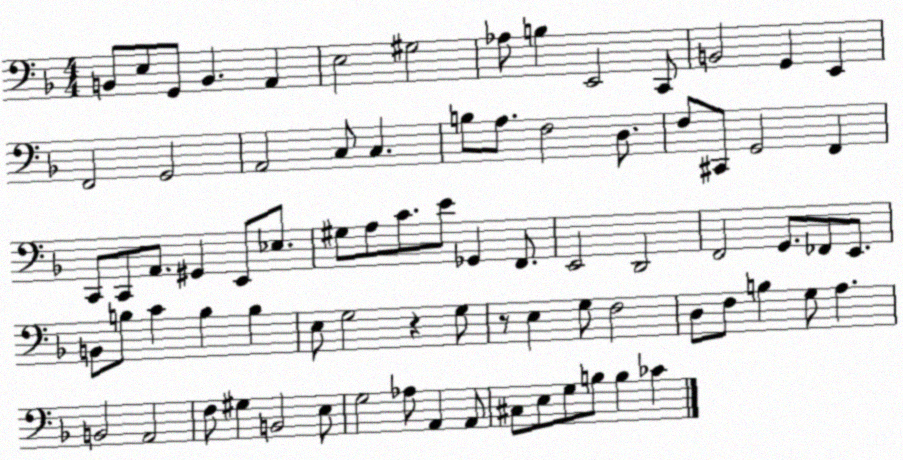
X:1
T:
M:4/4
L:1/8
K:F clef=bass
=B,, E, G,, =B,,3 A,,2 | E,4 ^G,4 | _A, =B,2 E,,4 C,, | =B,,4 G,,2 E,,2 |
F,,4 G,,4 | A,,4 C, C,3 | =B, A,3/2 F,4 D,3/2 | F, ^C,, G,,4 F,,2 |
C,, C,, A,,3/2 ^G,,2 E,, _E,3/2 | ^G, A, C3/2 E _G,,2 F,,3/2 | E,,4 D,,4 | F,,4 G,,3/2 _F,, E,,3/2 |
=B,, =B, C2 =B,2 =B,2 | E, G,4 z2 G, | z E,2 G, F,4 | D, F, =B,2 G, A,3 |
=B,,4 A,,4 | F, ^G,2 =B,,4 E, | G,4 _A, =A,,2 =A,, | ^C, E, G, =B, =B,2 _C2 |]